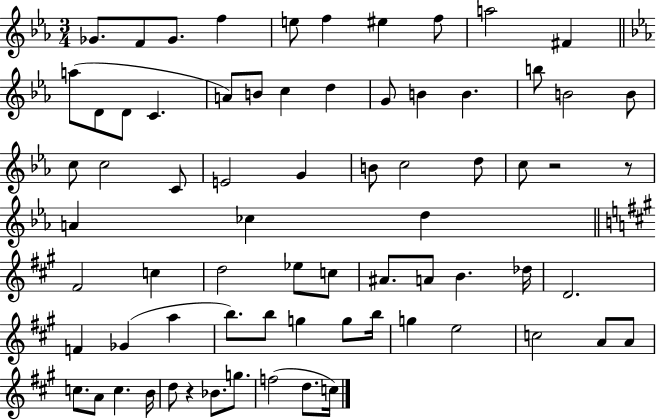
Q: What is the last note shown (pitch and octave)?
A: C5